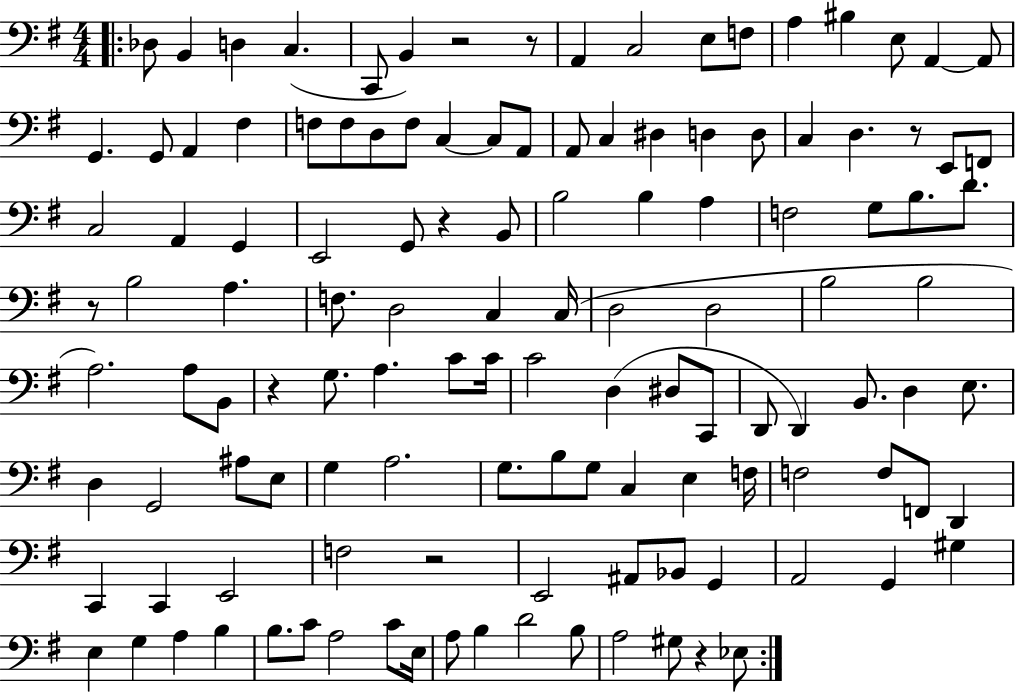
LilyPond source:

{
  \clef bass
  \numericTimeSignature
  \time 4/4
  \key g \major
  \repeat volta 2 { \bar ".|:" des8 b,4 d4 c4.( | c,8 b,4) r2 r8 | a,4 c2 e8 f8 | a4 bis4 e8 a,4~ a,8 | \break g,4. g,8 a,4 fis4 | f8 f8 d8 f8 c4~ c8 a,8 | a,8 c4 dis4 d4 d8 | c4 d4. r8 e,8 f,8 | \break c2 a,4 g,4 | e,2 g,8 r4 b,8 | b2 b4 a4 | f2 g8 b8. d'8. | \break r8 b2 a4. | f8. d2 c4 c16( | d2 d2 | b2 b2 | \break a2.) a8 b,8 | r4 g8. a4. c'8 c'16 | c'2 d4( dis8 c,8 | d,8 d,4) b,8. d4 e8. | \break d4 g,2 ais8 e8 | g4 a2. | g8. b8 g8 c4 e4 f16 | f2 f8 f,8 d,4 | \break c,4 c,4 e,2 | f2 r2 | e,2 ais,8 bes,8 g,4 | a,2 g,4 gis4 | \break e4 g4 a4 b4 | b8. c'8 a2 c'8 e16 | a8 b4 d'2 b8 | a2 gis8 r4 ees8 | \break }
}